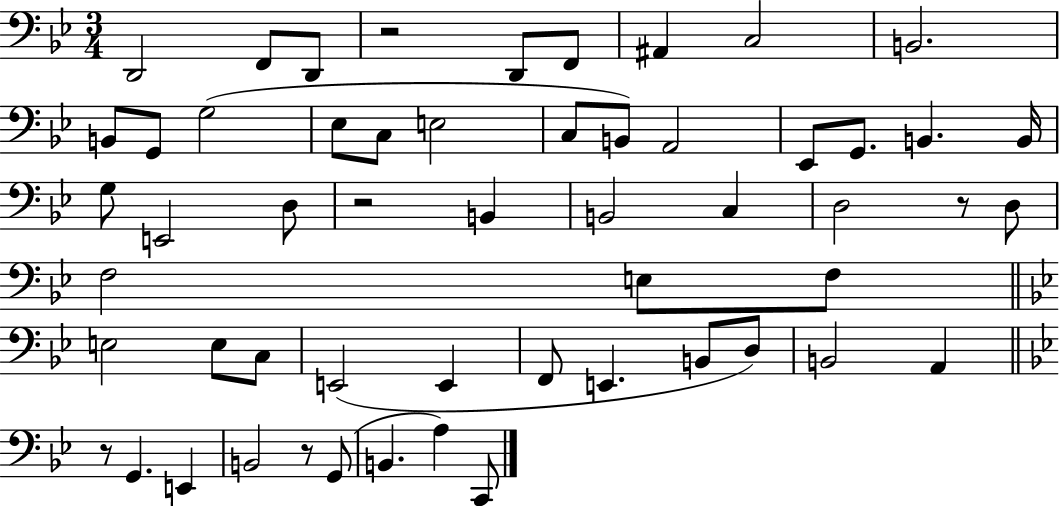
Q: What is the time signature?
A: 3/4